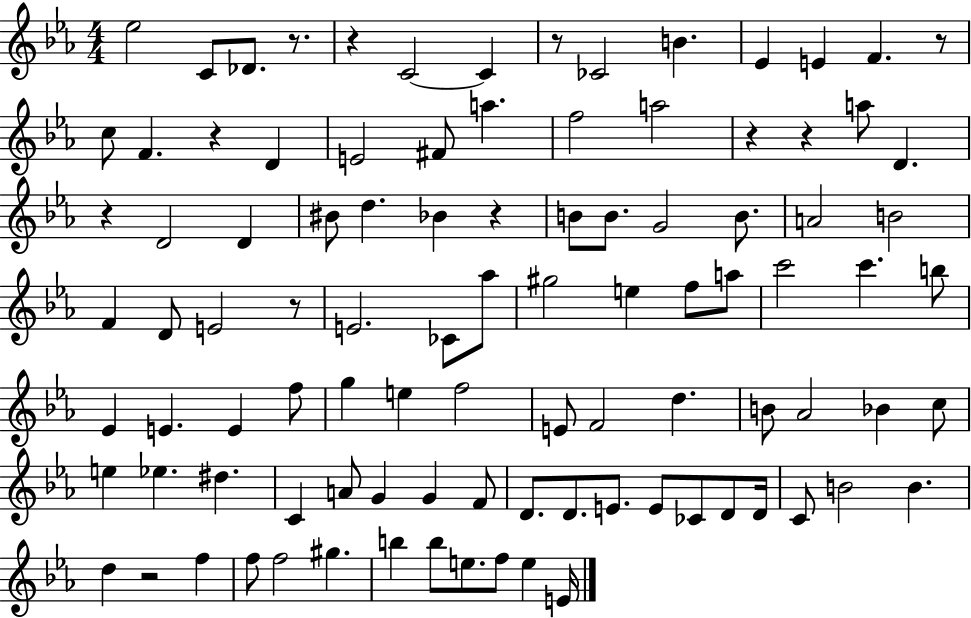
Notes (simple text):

Eb5/h C4/e Db4/e. R/e. R/q C4/h C4/q R/e Cb4/h B4/q. Eb4/q E4/q F4/q. R/e C5/e F4/q. R/q D4/q E4/h F#4/e A5/q. F5/h A5/h R/q R/q A5/e D4/q. R/q D4/h D4/q B#4/e D5/q. Bb4/q R/q B4/e B4/e. G4/h B4/e. A4/h B4/h F4/q D4/e E4/h R/e E4/h. Cb4/e Ab5/e G#5/h E5/q F5/e A5/e C6/h C6/q. B5/e Eb4/q E4/q. E4/q F5/e G5/q E5/q F5/h E4/e F4/h D5/q. B4/e Ab4/h Bb4/q C5/e E5/q Eb5/q. D#5/q. C4/q A4/e G4/q G4/q F4/e D4/e. D4/e. E4/e. E4/e Cb4/e D4/e D4/s C4/e B4/h B4/q. D5/q R/h F5/q F5/e F5/h G#5/q. B5/q B5/e E5/e. F5/e E5/q E4/s